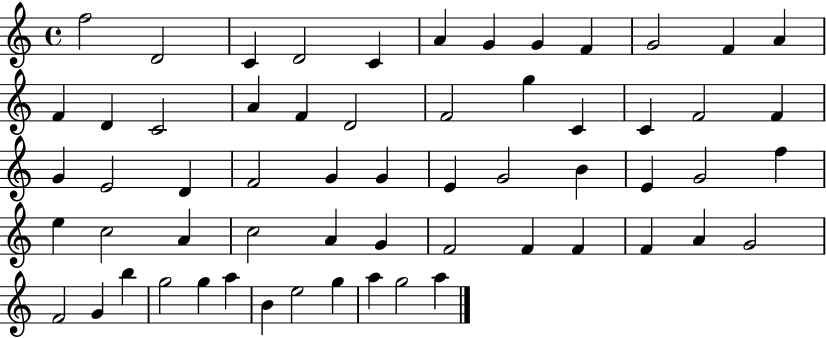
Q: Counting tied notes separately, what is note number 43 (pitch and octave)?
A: F4